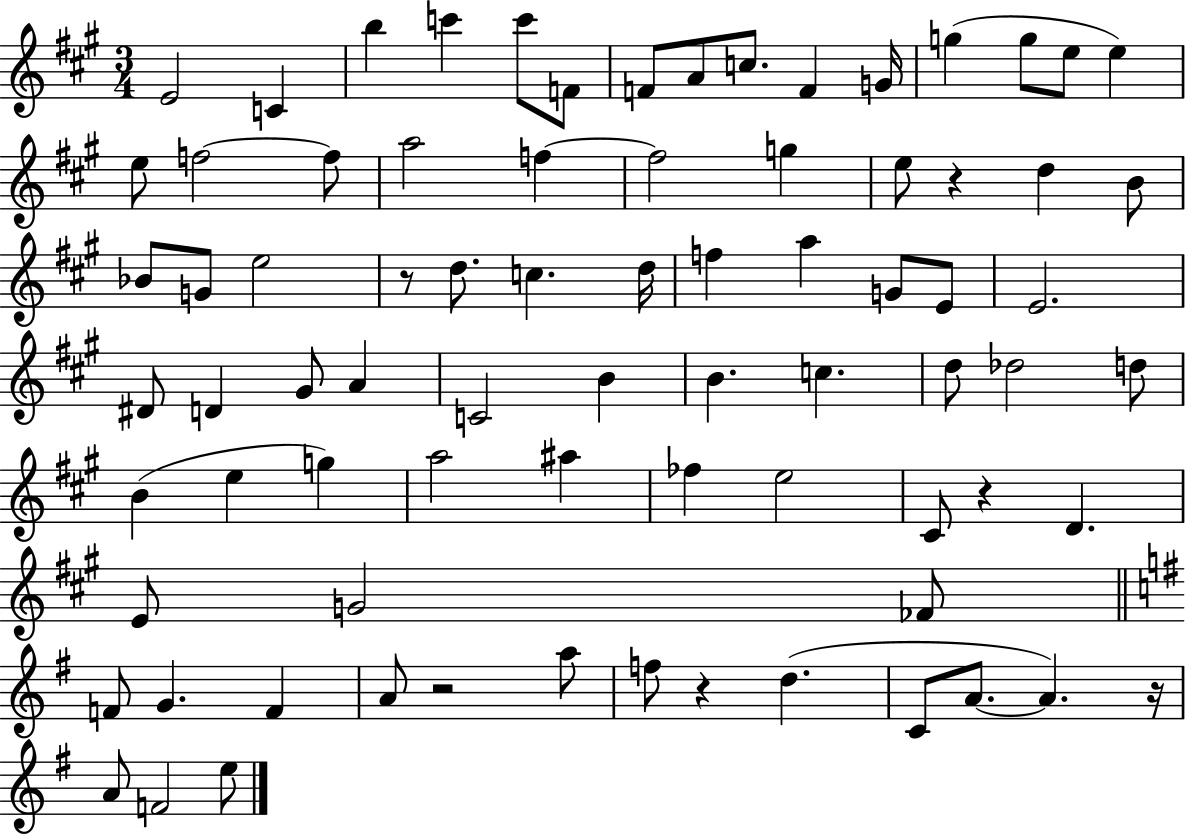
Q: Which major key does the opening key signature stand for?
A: A major